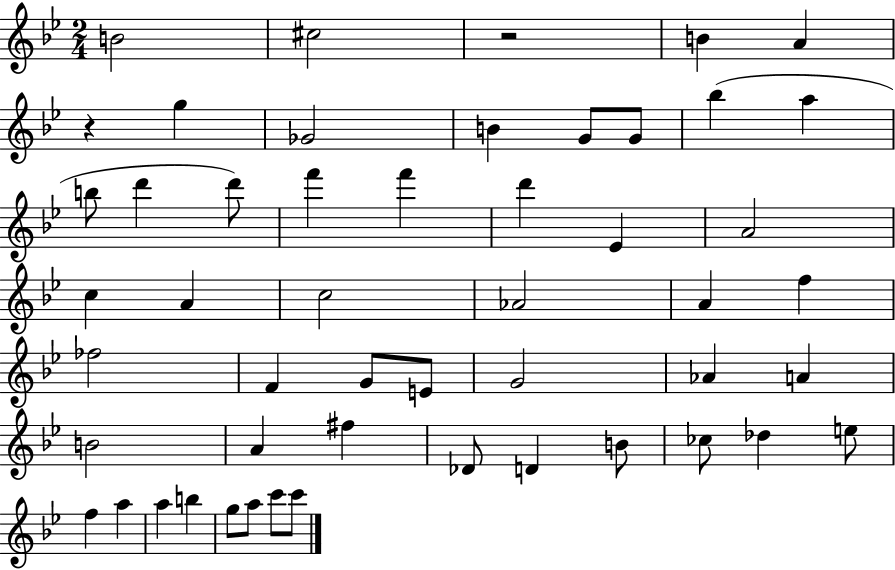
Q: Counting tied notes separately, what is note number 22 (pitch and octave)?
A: C5